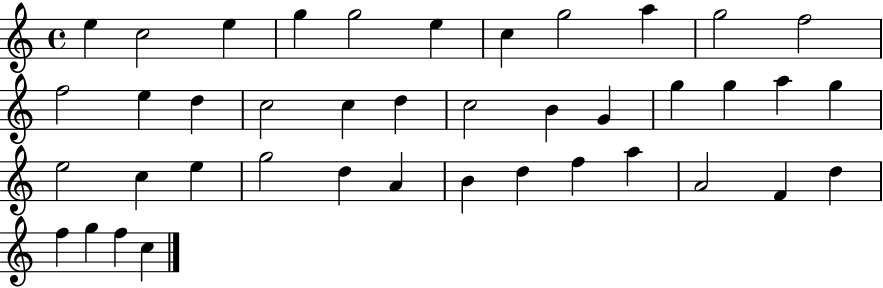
E5/q C5/h E5/q G5/q G5/h E5/q C5/q G5/h A5/q G5/h F5/h F5/h E5/q D5/q C5/h C5/q D5/q C5/h B4/q G4/q G5/q G5/q A5/q G5/q E5/h C5/q E5/q G5/h D5/q A4/q B4/q D5/q F5/q A5/q A4/h F4/q D5/q F5/q G5/q F5/q C5/q